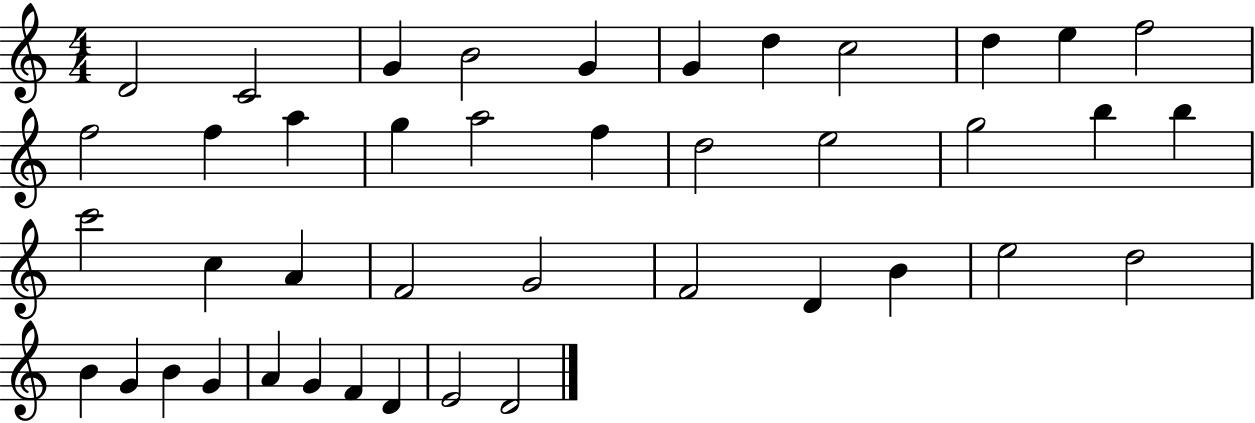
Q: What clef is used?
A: treble